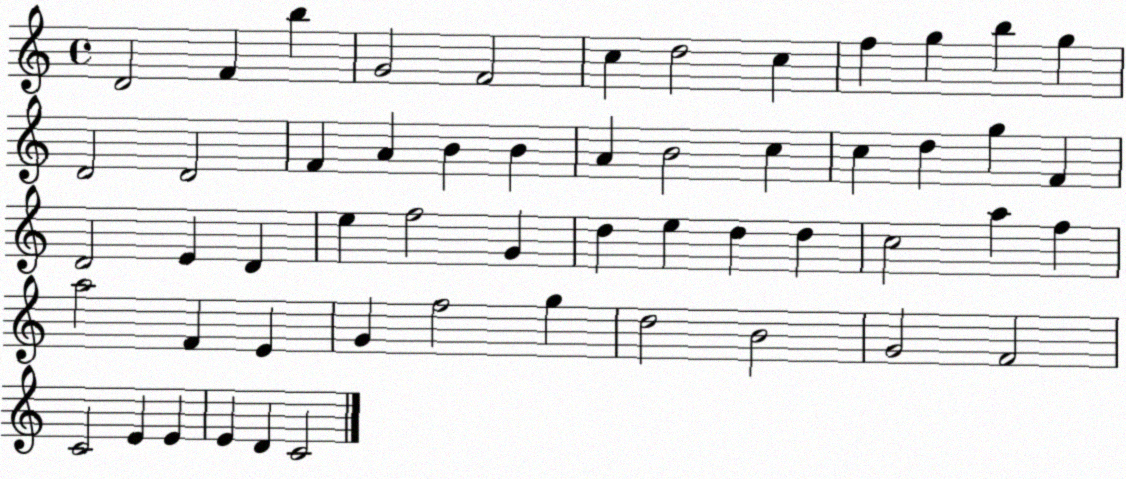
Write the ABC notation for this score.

X:1
T:
M:C
L:1/8
K:C
D4 F2 b2 | G4 F4 | c2 d4 c2 | f2 g2 b2 g2 |
D4 D4 | F2 A2 B2 B2 | A2 B4 c2 | c2 d2 g2 F2 |
D4 E2 D2 | e2 f4 G2 | d2 e2 d2 d2 | c4 a2 f2 |
a4 F2 E2 | G2 f4 g2 | d4 B4 | G4 F4 |
C4 E2 E2 | E2 D2 C4 |]